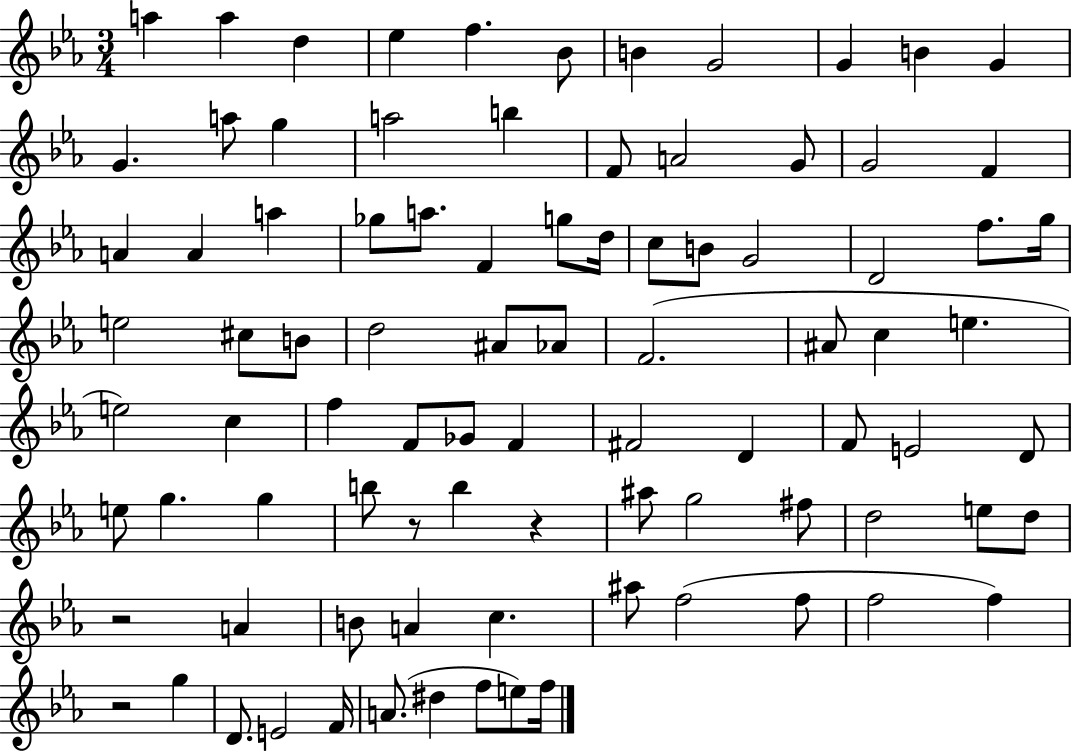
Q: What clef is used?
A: treble